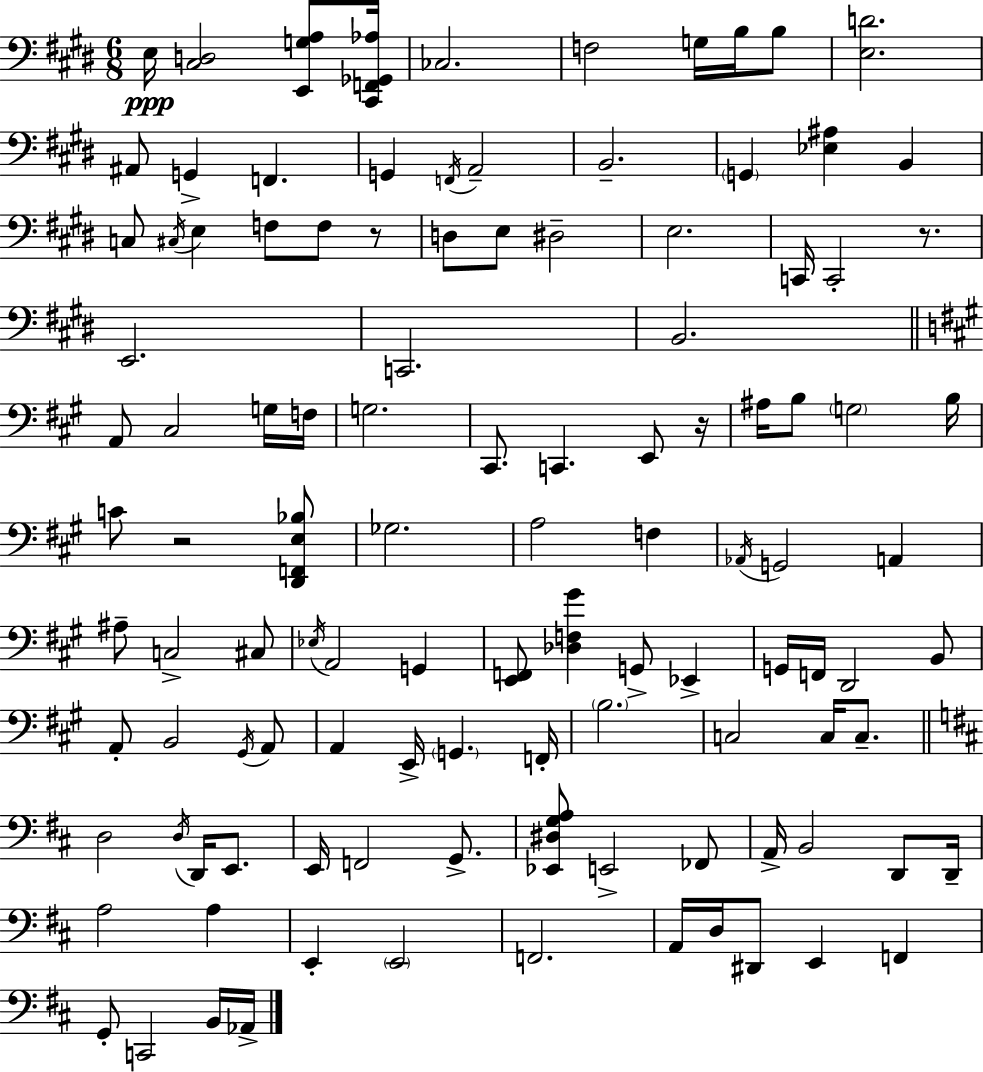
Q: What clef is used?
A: bass